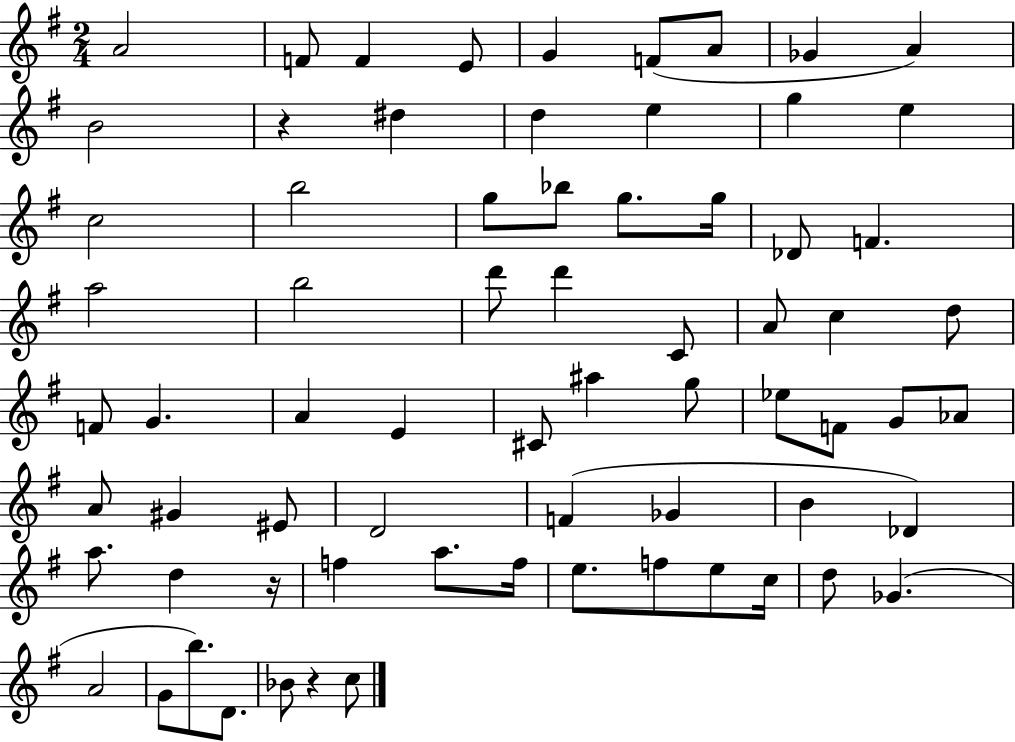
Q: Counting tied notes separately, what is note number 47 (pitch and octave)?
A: F4